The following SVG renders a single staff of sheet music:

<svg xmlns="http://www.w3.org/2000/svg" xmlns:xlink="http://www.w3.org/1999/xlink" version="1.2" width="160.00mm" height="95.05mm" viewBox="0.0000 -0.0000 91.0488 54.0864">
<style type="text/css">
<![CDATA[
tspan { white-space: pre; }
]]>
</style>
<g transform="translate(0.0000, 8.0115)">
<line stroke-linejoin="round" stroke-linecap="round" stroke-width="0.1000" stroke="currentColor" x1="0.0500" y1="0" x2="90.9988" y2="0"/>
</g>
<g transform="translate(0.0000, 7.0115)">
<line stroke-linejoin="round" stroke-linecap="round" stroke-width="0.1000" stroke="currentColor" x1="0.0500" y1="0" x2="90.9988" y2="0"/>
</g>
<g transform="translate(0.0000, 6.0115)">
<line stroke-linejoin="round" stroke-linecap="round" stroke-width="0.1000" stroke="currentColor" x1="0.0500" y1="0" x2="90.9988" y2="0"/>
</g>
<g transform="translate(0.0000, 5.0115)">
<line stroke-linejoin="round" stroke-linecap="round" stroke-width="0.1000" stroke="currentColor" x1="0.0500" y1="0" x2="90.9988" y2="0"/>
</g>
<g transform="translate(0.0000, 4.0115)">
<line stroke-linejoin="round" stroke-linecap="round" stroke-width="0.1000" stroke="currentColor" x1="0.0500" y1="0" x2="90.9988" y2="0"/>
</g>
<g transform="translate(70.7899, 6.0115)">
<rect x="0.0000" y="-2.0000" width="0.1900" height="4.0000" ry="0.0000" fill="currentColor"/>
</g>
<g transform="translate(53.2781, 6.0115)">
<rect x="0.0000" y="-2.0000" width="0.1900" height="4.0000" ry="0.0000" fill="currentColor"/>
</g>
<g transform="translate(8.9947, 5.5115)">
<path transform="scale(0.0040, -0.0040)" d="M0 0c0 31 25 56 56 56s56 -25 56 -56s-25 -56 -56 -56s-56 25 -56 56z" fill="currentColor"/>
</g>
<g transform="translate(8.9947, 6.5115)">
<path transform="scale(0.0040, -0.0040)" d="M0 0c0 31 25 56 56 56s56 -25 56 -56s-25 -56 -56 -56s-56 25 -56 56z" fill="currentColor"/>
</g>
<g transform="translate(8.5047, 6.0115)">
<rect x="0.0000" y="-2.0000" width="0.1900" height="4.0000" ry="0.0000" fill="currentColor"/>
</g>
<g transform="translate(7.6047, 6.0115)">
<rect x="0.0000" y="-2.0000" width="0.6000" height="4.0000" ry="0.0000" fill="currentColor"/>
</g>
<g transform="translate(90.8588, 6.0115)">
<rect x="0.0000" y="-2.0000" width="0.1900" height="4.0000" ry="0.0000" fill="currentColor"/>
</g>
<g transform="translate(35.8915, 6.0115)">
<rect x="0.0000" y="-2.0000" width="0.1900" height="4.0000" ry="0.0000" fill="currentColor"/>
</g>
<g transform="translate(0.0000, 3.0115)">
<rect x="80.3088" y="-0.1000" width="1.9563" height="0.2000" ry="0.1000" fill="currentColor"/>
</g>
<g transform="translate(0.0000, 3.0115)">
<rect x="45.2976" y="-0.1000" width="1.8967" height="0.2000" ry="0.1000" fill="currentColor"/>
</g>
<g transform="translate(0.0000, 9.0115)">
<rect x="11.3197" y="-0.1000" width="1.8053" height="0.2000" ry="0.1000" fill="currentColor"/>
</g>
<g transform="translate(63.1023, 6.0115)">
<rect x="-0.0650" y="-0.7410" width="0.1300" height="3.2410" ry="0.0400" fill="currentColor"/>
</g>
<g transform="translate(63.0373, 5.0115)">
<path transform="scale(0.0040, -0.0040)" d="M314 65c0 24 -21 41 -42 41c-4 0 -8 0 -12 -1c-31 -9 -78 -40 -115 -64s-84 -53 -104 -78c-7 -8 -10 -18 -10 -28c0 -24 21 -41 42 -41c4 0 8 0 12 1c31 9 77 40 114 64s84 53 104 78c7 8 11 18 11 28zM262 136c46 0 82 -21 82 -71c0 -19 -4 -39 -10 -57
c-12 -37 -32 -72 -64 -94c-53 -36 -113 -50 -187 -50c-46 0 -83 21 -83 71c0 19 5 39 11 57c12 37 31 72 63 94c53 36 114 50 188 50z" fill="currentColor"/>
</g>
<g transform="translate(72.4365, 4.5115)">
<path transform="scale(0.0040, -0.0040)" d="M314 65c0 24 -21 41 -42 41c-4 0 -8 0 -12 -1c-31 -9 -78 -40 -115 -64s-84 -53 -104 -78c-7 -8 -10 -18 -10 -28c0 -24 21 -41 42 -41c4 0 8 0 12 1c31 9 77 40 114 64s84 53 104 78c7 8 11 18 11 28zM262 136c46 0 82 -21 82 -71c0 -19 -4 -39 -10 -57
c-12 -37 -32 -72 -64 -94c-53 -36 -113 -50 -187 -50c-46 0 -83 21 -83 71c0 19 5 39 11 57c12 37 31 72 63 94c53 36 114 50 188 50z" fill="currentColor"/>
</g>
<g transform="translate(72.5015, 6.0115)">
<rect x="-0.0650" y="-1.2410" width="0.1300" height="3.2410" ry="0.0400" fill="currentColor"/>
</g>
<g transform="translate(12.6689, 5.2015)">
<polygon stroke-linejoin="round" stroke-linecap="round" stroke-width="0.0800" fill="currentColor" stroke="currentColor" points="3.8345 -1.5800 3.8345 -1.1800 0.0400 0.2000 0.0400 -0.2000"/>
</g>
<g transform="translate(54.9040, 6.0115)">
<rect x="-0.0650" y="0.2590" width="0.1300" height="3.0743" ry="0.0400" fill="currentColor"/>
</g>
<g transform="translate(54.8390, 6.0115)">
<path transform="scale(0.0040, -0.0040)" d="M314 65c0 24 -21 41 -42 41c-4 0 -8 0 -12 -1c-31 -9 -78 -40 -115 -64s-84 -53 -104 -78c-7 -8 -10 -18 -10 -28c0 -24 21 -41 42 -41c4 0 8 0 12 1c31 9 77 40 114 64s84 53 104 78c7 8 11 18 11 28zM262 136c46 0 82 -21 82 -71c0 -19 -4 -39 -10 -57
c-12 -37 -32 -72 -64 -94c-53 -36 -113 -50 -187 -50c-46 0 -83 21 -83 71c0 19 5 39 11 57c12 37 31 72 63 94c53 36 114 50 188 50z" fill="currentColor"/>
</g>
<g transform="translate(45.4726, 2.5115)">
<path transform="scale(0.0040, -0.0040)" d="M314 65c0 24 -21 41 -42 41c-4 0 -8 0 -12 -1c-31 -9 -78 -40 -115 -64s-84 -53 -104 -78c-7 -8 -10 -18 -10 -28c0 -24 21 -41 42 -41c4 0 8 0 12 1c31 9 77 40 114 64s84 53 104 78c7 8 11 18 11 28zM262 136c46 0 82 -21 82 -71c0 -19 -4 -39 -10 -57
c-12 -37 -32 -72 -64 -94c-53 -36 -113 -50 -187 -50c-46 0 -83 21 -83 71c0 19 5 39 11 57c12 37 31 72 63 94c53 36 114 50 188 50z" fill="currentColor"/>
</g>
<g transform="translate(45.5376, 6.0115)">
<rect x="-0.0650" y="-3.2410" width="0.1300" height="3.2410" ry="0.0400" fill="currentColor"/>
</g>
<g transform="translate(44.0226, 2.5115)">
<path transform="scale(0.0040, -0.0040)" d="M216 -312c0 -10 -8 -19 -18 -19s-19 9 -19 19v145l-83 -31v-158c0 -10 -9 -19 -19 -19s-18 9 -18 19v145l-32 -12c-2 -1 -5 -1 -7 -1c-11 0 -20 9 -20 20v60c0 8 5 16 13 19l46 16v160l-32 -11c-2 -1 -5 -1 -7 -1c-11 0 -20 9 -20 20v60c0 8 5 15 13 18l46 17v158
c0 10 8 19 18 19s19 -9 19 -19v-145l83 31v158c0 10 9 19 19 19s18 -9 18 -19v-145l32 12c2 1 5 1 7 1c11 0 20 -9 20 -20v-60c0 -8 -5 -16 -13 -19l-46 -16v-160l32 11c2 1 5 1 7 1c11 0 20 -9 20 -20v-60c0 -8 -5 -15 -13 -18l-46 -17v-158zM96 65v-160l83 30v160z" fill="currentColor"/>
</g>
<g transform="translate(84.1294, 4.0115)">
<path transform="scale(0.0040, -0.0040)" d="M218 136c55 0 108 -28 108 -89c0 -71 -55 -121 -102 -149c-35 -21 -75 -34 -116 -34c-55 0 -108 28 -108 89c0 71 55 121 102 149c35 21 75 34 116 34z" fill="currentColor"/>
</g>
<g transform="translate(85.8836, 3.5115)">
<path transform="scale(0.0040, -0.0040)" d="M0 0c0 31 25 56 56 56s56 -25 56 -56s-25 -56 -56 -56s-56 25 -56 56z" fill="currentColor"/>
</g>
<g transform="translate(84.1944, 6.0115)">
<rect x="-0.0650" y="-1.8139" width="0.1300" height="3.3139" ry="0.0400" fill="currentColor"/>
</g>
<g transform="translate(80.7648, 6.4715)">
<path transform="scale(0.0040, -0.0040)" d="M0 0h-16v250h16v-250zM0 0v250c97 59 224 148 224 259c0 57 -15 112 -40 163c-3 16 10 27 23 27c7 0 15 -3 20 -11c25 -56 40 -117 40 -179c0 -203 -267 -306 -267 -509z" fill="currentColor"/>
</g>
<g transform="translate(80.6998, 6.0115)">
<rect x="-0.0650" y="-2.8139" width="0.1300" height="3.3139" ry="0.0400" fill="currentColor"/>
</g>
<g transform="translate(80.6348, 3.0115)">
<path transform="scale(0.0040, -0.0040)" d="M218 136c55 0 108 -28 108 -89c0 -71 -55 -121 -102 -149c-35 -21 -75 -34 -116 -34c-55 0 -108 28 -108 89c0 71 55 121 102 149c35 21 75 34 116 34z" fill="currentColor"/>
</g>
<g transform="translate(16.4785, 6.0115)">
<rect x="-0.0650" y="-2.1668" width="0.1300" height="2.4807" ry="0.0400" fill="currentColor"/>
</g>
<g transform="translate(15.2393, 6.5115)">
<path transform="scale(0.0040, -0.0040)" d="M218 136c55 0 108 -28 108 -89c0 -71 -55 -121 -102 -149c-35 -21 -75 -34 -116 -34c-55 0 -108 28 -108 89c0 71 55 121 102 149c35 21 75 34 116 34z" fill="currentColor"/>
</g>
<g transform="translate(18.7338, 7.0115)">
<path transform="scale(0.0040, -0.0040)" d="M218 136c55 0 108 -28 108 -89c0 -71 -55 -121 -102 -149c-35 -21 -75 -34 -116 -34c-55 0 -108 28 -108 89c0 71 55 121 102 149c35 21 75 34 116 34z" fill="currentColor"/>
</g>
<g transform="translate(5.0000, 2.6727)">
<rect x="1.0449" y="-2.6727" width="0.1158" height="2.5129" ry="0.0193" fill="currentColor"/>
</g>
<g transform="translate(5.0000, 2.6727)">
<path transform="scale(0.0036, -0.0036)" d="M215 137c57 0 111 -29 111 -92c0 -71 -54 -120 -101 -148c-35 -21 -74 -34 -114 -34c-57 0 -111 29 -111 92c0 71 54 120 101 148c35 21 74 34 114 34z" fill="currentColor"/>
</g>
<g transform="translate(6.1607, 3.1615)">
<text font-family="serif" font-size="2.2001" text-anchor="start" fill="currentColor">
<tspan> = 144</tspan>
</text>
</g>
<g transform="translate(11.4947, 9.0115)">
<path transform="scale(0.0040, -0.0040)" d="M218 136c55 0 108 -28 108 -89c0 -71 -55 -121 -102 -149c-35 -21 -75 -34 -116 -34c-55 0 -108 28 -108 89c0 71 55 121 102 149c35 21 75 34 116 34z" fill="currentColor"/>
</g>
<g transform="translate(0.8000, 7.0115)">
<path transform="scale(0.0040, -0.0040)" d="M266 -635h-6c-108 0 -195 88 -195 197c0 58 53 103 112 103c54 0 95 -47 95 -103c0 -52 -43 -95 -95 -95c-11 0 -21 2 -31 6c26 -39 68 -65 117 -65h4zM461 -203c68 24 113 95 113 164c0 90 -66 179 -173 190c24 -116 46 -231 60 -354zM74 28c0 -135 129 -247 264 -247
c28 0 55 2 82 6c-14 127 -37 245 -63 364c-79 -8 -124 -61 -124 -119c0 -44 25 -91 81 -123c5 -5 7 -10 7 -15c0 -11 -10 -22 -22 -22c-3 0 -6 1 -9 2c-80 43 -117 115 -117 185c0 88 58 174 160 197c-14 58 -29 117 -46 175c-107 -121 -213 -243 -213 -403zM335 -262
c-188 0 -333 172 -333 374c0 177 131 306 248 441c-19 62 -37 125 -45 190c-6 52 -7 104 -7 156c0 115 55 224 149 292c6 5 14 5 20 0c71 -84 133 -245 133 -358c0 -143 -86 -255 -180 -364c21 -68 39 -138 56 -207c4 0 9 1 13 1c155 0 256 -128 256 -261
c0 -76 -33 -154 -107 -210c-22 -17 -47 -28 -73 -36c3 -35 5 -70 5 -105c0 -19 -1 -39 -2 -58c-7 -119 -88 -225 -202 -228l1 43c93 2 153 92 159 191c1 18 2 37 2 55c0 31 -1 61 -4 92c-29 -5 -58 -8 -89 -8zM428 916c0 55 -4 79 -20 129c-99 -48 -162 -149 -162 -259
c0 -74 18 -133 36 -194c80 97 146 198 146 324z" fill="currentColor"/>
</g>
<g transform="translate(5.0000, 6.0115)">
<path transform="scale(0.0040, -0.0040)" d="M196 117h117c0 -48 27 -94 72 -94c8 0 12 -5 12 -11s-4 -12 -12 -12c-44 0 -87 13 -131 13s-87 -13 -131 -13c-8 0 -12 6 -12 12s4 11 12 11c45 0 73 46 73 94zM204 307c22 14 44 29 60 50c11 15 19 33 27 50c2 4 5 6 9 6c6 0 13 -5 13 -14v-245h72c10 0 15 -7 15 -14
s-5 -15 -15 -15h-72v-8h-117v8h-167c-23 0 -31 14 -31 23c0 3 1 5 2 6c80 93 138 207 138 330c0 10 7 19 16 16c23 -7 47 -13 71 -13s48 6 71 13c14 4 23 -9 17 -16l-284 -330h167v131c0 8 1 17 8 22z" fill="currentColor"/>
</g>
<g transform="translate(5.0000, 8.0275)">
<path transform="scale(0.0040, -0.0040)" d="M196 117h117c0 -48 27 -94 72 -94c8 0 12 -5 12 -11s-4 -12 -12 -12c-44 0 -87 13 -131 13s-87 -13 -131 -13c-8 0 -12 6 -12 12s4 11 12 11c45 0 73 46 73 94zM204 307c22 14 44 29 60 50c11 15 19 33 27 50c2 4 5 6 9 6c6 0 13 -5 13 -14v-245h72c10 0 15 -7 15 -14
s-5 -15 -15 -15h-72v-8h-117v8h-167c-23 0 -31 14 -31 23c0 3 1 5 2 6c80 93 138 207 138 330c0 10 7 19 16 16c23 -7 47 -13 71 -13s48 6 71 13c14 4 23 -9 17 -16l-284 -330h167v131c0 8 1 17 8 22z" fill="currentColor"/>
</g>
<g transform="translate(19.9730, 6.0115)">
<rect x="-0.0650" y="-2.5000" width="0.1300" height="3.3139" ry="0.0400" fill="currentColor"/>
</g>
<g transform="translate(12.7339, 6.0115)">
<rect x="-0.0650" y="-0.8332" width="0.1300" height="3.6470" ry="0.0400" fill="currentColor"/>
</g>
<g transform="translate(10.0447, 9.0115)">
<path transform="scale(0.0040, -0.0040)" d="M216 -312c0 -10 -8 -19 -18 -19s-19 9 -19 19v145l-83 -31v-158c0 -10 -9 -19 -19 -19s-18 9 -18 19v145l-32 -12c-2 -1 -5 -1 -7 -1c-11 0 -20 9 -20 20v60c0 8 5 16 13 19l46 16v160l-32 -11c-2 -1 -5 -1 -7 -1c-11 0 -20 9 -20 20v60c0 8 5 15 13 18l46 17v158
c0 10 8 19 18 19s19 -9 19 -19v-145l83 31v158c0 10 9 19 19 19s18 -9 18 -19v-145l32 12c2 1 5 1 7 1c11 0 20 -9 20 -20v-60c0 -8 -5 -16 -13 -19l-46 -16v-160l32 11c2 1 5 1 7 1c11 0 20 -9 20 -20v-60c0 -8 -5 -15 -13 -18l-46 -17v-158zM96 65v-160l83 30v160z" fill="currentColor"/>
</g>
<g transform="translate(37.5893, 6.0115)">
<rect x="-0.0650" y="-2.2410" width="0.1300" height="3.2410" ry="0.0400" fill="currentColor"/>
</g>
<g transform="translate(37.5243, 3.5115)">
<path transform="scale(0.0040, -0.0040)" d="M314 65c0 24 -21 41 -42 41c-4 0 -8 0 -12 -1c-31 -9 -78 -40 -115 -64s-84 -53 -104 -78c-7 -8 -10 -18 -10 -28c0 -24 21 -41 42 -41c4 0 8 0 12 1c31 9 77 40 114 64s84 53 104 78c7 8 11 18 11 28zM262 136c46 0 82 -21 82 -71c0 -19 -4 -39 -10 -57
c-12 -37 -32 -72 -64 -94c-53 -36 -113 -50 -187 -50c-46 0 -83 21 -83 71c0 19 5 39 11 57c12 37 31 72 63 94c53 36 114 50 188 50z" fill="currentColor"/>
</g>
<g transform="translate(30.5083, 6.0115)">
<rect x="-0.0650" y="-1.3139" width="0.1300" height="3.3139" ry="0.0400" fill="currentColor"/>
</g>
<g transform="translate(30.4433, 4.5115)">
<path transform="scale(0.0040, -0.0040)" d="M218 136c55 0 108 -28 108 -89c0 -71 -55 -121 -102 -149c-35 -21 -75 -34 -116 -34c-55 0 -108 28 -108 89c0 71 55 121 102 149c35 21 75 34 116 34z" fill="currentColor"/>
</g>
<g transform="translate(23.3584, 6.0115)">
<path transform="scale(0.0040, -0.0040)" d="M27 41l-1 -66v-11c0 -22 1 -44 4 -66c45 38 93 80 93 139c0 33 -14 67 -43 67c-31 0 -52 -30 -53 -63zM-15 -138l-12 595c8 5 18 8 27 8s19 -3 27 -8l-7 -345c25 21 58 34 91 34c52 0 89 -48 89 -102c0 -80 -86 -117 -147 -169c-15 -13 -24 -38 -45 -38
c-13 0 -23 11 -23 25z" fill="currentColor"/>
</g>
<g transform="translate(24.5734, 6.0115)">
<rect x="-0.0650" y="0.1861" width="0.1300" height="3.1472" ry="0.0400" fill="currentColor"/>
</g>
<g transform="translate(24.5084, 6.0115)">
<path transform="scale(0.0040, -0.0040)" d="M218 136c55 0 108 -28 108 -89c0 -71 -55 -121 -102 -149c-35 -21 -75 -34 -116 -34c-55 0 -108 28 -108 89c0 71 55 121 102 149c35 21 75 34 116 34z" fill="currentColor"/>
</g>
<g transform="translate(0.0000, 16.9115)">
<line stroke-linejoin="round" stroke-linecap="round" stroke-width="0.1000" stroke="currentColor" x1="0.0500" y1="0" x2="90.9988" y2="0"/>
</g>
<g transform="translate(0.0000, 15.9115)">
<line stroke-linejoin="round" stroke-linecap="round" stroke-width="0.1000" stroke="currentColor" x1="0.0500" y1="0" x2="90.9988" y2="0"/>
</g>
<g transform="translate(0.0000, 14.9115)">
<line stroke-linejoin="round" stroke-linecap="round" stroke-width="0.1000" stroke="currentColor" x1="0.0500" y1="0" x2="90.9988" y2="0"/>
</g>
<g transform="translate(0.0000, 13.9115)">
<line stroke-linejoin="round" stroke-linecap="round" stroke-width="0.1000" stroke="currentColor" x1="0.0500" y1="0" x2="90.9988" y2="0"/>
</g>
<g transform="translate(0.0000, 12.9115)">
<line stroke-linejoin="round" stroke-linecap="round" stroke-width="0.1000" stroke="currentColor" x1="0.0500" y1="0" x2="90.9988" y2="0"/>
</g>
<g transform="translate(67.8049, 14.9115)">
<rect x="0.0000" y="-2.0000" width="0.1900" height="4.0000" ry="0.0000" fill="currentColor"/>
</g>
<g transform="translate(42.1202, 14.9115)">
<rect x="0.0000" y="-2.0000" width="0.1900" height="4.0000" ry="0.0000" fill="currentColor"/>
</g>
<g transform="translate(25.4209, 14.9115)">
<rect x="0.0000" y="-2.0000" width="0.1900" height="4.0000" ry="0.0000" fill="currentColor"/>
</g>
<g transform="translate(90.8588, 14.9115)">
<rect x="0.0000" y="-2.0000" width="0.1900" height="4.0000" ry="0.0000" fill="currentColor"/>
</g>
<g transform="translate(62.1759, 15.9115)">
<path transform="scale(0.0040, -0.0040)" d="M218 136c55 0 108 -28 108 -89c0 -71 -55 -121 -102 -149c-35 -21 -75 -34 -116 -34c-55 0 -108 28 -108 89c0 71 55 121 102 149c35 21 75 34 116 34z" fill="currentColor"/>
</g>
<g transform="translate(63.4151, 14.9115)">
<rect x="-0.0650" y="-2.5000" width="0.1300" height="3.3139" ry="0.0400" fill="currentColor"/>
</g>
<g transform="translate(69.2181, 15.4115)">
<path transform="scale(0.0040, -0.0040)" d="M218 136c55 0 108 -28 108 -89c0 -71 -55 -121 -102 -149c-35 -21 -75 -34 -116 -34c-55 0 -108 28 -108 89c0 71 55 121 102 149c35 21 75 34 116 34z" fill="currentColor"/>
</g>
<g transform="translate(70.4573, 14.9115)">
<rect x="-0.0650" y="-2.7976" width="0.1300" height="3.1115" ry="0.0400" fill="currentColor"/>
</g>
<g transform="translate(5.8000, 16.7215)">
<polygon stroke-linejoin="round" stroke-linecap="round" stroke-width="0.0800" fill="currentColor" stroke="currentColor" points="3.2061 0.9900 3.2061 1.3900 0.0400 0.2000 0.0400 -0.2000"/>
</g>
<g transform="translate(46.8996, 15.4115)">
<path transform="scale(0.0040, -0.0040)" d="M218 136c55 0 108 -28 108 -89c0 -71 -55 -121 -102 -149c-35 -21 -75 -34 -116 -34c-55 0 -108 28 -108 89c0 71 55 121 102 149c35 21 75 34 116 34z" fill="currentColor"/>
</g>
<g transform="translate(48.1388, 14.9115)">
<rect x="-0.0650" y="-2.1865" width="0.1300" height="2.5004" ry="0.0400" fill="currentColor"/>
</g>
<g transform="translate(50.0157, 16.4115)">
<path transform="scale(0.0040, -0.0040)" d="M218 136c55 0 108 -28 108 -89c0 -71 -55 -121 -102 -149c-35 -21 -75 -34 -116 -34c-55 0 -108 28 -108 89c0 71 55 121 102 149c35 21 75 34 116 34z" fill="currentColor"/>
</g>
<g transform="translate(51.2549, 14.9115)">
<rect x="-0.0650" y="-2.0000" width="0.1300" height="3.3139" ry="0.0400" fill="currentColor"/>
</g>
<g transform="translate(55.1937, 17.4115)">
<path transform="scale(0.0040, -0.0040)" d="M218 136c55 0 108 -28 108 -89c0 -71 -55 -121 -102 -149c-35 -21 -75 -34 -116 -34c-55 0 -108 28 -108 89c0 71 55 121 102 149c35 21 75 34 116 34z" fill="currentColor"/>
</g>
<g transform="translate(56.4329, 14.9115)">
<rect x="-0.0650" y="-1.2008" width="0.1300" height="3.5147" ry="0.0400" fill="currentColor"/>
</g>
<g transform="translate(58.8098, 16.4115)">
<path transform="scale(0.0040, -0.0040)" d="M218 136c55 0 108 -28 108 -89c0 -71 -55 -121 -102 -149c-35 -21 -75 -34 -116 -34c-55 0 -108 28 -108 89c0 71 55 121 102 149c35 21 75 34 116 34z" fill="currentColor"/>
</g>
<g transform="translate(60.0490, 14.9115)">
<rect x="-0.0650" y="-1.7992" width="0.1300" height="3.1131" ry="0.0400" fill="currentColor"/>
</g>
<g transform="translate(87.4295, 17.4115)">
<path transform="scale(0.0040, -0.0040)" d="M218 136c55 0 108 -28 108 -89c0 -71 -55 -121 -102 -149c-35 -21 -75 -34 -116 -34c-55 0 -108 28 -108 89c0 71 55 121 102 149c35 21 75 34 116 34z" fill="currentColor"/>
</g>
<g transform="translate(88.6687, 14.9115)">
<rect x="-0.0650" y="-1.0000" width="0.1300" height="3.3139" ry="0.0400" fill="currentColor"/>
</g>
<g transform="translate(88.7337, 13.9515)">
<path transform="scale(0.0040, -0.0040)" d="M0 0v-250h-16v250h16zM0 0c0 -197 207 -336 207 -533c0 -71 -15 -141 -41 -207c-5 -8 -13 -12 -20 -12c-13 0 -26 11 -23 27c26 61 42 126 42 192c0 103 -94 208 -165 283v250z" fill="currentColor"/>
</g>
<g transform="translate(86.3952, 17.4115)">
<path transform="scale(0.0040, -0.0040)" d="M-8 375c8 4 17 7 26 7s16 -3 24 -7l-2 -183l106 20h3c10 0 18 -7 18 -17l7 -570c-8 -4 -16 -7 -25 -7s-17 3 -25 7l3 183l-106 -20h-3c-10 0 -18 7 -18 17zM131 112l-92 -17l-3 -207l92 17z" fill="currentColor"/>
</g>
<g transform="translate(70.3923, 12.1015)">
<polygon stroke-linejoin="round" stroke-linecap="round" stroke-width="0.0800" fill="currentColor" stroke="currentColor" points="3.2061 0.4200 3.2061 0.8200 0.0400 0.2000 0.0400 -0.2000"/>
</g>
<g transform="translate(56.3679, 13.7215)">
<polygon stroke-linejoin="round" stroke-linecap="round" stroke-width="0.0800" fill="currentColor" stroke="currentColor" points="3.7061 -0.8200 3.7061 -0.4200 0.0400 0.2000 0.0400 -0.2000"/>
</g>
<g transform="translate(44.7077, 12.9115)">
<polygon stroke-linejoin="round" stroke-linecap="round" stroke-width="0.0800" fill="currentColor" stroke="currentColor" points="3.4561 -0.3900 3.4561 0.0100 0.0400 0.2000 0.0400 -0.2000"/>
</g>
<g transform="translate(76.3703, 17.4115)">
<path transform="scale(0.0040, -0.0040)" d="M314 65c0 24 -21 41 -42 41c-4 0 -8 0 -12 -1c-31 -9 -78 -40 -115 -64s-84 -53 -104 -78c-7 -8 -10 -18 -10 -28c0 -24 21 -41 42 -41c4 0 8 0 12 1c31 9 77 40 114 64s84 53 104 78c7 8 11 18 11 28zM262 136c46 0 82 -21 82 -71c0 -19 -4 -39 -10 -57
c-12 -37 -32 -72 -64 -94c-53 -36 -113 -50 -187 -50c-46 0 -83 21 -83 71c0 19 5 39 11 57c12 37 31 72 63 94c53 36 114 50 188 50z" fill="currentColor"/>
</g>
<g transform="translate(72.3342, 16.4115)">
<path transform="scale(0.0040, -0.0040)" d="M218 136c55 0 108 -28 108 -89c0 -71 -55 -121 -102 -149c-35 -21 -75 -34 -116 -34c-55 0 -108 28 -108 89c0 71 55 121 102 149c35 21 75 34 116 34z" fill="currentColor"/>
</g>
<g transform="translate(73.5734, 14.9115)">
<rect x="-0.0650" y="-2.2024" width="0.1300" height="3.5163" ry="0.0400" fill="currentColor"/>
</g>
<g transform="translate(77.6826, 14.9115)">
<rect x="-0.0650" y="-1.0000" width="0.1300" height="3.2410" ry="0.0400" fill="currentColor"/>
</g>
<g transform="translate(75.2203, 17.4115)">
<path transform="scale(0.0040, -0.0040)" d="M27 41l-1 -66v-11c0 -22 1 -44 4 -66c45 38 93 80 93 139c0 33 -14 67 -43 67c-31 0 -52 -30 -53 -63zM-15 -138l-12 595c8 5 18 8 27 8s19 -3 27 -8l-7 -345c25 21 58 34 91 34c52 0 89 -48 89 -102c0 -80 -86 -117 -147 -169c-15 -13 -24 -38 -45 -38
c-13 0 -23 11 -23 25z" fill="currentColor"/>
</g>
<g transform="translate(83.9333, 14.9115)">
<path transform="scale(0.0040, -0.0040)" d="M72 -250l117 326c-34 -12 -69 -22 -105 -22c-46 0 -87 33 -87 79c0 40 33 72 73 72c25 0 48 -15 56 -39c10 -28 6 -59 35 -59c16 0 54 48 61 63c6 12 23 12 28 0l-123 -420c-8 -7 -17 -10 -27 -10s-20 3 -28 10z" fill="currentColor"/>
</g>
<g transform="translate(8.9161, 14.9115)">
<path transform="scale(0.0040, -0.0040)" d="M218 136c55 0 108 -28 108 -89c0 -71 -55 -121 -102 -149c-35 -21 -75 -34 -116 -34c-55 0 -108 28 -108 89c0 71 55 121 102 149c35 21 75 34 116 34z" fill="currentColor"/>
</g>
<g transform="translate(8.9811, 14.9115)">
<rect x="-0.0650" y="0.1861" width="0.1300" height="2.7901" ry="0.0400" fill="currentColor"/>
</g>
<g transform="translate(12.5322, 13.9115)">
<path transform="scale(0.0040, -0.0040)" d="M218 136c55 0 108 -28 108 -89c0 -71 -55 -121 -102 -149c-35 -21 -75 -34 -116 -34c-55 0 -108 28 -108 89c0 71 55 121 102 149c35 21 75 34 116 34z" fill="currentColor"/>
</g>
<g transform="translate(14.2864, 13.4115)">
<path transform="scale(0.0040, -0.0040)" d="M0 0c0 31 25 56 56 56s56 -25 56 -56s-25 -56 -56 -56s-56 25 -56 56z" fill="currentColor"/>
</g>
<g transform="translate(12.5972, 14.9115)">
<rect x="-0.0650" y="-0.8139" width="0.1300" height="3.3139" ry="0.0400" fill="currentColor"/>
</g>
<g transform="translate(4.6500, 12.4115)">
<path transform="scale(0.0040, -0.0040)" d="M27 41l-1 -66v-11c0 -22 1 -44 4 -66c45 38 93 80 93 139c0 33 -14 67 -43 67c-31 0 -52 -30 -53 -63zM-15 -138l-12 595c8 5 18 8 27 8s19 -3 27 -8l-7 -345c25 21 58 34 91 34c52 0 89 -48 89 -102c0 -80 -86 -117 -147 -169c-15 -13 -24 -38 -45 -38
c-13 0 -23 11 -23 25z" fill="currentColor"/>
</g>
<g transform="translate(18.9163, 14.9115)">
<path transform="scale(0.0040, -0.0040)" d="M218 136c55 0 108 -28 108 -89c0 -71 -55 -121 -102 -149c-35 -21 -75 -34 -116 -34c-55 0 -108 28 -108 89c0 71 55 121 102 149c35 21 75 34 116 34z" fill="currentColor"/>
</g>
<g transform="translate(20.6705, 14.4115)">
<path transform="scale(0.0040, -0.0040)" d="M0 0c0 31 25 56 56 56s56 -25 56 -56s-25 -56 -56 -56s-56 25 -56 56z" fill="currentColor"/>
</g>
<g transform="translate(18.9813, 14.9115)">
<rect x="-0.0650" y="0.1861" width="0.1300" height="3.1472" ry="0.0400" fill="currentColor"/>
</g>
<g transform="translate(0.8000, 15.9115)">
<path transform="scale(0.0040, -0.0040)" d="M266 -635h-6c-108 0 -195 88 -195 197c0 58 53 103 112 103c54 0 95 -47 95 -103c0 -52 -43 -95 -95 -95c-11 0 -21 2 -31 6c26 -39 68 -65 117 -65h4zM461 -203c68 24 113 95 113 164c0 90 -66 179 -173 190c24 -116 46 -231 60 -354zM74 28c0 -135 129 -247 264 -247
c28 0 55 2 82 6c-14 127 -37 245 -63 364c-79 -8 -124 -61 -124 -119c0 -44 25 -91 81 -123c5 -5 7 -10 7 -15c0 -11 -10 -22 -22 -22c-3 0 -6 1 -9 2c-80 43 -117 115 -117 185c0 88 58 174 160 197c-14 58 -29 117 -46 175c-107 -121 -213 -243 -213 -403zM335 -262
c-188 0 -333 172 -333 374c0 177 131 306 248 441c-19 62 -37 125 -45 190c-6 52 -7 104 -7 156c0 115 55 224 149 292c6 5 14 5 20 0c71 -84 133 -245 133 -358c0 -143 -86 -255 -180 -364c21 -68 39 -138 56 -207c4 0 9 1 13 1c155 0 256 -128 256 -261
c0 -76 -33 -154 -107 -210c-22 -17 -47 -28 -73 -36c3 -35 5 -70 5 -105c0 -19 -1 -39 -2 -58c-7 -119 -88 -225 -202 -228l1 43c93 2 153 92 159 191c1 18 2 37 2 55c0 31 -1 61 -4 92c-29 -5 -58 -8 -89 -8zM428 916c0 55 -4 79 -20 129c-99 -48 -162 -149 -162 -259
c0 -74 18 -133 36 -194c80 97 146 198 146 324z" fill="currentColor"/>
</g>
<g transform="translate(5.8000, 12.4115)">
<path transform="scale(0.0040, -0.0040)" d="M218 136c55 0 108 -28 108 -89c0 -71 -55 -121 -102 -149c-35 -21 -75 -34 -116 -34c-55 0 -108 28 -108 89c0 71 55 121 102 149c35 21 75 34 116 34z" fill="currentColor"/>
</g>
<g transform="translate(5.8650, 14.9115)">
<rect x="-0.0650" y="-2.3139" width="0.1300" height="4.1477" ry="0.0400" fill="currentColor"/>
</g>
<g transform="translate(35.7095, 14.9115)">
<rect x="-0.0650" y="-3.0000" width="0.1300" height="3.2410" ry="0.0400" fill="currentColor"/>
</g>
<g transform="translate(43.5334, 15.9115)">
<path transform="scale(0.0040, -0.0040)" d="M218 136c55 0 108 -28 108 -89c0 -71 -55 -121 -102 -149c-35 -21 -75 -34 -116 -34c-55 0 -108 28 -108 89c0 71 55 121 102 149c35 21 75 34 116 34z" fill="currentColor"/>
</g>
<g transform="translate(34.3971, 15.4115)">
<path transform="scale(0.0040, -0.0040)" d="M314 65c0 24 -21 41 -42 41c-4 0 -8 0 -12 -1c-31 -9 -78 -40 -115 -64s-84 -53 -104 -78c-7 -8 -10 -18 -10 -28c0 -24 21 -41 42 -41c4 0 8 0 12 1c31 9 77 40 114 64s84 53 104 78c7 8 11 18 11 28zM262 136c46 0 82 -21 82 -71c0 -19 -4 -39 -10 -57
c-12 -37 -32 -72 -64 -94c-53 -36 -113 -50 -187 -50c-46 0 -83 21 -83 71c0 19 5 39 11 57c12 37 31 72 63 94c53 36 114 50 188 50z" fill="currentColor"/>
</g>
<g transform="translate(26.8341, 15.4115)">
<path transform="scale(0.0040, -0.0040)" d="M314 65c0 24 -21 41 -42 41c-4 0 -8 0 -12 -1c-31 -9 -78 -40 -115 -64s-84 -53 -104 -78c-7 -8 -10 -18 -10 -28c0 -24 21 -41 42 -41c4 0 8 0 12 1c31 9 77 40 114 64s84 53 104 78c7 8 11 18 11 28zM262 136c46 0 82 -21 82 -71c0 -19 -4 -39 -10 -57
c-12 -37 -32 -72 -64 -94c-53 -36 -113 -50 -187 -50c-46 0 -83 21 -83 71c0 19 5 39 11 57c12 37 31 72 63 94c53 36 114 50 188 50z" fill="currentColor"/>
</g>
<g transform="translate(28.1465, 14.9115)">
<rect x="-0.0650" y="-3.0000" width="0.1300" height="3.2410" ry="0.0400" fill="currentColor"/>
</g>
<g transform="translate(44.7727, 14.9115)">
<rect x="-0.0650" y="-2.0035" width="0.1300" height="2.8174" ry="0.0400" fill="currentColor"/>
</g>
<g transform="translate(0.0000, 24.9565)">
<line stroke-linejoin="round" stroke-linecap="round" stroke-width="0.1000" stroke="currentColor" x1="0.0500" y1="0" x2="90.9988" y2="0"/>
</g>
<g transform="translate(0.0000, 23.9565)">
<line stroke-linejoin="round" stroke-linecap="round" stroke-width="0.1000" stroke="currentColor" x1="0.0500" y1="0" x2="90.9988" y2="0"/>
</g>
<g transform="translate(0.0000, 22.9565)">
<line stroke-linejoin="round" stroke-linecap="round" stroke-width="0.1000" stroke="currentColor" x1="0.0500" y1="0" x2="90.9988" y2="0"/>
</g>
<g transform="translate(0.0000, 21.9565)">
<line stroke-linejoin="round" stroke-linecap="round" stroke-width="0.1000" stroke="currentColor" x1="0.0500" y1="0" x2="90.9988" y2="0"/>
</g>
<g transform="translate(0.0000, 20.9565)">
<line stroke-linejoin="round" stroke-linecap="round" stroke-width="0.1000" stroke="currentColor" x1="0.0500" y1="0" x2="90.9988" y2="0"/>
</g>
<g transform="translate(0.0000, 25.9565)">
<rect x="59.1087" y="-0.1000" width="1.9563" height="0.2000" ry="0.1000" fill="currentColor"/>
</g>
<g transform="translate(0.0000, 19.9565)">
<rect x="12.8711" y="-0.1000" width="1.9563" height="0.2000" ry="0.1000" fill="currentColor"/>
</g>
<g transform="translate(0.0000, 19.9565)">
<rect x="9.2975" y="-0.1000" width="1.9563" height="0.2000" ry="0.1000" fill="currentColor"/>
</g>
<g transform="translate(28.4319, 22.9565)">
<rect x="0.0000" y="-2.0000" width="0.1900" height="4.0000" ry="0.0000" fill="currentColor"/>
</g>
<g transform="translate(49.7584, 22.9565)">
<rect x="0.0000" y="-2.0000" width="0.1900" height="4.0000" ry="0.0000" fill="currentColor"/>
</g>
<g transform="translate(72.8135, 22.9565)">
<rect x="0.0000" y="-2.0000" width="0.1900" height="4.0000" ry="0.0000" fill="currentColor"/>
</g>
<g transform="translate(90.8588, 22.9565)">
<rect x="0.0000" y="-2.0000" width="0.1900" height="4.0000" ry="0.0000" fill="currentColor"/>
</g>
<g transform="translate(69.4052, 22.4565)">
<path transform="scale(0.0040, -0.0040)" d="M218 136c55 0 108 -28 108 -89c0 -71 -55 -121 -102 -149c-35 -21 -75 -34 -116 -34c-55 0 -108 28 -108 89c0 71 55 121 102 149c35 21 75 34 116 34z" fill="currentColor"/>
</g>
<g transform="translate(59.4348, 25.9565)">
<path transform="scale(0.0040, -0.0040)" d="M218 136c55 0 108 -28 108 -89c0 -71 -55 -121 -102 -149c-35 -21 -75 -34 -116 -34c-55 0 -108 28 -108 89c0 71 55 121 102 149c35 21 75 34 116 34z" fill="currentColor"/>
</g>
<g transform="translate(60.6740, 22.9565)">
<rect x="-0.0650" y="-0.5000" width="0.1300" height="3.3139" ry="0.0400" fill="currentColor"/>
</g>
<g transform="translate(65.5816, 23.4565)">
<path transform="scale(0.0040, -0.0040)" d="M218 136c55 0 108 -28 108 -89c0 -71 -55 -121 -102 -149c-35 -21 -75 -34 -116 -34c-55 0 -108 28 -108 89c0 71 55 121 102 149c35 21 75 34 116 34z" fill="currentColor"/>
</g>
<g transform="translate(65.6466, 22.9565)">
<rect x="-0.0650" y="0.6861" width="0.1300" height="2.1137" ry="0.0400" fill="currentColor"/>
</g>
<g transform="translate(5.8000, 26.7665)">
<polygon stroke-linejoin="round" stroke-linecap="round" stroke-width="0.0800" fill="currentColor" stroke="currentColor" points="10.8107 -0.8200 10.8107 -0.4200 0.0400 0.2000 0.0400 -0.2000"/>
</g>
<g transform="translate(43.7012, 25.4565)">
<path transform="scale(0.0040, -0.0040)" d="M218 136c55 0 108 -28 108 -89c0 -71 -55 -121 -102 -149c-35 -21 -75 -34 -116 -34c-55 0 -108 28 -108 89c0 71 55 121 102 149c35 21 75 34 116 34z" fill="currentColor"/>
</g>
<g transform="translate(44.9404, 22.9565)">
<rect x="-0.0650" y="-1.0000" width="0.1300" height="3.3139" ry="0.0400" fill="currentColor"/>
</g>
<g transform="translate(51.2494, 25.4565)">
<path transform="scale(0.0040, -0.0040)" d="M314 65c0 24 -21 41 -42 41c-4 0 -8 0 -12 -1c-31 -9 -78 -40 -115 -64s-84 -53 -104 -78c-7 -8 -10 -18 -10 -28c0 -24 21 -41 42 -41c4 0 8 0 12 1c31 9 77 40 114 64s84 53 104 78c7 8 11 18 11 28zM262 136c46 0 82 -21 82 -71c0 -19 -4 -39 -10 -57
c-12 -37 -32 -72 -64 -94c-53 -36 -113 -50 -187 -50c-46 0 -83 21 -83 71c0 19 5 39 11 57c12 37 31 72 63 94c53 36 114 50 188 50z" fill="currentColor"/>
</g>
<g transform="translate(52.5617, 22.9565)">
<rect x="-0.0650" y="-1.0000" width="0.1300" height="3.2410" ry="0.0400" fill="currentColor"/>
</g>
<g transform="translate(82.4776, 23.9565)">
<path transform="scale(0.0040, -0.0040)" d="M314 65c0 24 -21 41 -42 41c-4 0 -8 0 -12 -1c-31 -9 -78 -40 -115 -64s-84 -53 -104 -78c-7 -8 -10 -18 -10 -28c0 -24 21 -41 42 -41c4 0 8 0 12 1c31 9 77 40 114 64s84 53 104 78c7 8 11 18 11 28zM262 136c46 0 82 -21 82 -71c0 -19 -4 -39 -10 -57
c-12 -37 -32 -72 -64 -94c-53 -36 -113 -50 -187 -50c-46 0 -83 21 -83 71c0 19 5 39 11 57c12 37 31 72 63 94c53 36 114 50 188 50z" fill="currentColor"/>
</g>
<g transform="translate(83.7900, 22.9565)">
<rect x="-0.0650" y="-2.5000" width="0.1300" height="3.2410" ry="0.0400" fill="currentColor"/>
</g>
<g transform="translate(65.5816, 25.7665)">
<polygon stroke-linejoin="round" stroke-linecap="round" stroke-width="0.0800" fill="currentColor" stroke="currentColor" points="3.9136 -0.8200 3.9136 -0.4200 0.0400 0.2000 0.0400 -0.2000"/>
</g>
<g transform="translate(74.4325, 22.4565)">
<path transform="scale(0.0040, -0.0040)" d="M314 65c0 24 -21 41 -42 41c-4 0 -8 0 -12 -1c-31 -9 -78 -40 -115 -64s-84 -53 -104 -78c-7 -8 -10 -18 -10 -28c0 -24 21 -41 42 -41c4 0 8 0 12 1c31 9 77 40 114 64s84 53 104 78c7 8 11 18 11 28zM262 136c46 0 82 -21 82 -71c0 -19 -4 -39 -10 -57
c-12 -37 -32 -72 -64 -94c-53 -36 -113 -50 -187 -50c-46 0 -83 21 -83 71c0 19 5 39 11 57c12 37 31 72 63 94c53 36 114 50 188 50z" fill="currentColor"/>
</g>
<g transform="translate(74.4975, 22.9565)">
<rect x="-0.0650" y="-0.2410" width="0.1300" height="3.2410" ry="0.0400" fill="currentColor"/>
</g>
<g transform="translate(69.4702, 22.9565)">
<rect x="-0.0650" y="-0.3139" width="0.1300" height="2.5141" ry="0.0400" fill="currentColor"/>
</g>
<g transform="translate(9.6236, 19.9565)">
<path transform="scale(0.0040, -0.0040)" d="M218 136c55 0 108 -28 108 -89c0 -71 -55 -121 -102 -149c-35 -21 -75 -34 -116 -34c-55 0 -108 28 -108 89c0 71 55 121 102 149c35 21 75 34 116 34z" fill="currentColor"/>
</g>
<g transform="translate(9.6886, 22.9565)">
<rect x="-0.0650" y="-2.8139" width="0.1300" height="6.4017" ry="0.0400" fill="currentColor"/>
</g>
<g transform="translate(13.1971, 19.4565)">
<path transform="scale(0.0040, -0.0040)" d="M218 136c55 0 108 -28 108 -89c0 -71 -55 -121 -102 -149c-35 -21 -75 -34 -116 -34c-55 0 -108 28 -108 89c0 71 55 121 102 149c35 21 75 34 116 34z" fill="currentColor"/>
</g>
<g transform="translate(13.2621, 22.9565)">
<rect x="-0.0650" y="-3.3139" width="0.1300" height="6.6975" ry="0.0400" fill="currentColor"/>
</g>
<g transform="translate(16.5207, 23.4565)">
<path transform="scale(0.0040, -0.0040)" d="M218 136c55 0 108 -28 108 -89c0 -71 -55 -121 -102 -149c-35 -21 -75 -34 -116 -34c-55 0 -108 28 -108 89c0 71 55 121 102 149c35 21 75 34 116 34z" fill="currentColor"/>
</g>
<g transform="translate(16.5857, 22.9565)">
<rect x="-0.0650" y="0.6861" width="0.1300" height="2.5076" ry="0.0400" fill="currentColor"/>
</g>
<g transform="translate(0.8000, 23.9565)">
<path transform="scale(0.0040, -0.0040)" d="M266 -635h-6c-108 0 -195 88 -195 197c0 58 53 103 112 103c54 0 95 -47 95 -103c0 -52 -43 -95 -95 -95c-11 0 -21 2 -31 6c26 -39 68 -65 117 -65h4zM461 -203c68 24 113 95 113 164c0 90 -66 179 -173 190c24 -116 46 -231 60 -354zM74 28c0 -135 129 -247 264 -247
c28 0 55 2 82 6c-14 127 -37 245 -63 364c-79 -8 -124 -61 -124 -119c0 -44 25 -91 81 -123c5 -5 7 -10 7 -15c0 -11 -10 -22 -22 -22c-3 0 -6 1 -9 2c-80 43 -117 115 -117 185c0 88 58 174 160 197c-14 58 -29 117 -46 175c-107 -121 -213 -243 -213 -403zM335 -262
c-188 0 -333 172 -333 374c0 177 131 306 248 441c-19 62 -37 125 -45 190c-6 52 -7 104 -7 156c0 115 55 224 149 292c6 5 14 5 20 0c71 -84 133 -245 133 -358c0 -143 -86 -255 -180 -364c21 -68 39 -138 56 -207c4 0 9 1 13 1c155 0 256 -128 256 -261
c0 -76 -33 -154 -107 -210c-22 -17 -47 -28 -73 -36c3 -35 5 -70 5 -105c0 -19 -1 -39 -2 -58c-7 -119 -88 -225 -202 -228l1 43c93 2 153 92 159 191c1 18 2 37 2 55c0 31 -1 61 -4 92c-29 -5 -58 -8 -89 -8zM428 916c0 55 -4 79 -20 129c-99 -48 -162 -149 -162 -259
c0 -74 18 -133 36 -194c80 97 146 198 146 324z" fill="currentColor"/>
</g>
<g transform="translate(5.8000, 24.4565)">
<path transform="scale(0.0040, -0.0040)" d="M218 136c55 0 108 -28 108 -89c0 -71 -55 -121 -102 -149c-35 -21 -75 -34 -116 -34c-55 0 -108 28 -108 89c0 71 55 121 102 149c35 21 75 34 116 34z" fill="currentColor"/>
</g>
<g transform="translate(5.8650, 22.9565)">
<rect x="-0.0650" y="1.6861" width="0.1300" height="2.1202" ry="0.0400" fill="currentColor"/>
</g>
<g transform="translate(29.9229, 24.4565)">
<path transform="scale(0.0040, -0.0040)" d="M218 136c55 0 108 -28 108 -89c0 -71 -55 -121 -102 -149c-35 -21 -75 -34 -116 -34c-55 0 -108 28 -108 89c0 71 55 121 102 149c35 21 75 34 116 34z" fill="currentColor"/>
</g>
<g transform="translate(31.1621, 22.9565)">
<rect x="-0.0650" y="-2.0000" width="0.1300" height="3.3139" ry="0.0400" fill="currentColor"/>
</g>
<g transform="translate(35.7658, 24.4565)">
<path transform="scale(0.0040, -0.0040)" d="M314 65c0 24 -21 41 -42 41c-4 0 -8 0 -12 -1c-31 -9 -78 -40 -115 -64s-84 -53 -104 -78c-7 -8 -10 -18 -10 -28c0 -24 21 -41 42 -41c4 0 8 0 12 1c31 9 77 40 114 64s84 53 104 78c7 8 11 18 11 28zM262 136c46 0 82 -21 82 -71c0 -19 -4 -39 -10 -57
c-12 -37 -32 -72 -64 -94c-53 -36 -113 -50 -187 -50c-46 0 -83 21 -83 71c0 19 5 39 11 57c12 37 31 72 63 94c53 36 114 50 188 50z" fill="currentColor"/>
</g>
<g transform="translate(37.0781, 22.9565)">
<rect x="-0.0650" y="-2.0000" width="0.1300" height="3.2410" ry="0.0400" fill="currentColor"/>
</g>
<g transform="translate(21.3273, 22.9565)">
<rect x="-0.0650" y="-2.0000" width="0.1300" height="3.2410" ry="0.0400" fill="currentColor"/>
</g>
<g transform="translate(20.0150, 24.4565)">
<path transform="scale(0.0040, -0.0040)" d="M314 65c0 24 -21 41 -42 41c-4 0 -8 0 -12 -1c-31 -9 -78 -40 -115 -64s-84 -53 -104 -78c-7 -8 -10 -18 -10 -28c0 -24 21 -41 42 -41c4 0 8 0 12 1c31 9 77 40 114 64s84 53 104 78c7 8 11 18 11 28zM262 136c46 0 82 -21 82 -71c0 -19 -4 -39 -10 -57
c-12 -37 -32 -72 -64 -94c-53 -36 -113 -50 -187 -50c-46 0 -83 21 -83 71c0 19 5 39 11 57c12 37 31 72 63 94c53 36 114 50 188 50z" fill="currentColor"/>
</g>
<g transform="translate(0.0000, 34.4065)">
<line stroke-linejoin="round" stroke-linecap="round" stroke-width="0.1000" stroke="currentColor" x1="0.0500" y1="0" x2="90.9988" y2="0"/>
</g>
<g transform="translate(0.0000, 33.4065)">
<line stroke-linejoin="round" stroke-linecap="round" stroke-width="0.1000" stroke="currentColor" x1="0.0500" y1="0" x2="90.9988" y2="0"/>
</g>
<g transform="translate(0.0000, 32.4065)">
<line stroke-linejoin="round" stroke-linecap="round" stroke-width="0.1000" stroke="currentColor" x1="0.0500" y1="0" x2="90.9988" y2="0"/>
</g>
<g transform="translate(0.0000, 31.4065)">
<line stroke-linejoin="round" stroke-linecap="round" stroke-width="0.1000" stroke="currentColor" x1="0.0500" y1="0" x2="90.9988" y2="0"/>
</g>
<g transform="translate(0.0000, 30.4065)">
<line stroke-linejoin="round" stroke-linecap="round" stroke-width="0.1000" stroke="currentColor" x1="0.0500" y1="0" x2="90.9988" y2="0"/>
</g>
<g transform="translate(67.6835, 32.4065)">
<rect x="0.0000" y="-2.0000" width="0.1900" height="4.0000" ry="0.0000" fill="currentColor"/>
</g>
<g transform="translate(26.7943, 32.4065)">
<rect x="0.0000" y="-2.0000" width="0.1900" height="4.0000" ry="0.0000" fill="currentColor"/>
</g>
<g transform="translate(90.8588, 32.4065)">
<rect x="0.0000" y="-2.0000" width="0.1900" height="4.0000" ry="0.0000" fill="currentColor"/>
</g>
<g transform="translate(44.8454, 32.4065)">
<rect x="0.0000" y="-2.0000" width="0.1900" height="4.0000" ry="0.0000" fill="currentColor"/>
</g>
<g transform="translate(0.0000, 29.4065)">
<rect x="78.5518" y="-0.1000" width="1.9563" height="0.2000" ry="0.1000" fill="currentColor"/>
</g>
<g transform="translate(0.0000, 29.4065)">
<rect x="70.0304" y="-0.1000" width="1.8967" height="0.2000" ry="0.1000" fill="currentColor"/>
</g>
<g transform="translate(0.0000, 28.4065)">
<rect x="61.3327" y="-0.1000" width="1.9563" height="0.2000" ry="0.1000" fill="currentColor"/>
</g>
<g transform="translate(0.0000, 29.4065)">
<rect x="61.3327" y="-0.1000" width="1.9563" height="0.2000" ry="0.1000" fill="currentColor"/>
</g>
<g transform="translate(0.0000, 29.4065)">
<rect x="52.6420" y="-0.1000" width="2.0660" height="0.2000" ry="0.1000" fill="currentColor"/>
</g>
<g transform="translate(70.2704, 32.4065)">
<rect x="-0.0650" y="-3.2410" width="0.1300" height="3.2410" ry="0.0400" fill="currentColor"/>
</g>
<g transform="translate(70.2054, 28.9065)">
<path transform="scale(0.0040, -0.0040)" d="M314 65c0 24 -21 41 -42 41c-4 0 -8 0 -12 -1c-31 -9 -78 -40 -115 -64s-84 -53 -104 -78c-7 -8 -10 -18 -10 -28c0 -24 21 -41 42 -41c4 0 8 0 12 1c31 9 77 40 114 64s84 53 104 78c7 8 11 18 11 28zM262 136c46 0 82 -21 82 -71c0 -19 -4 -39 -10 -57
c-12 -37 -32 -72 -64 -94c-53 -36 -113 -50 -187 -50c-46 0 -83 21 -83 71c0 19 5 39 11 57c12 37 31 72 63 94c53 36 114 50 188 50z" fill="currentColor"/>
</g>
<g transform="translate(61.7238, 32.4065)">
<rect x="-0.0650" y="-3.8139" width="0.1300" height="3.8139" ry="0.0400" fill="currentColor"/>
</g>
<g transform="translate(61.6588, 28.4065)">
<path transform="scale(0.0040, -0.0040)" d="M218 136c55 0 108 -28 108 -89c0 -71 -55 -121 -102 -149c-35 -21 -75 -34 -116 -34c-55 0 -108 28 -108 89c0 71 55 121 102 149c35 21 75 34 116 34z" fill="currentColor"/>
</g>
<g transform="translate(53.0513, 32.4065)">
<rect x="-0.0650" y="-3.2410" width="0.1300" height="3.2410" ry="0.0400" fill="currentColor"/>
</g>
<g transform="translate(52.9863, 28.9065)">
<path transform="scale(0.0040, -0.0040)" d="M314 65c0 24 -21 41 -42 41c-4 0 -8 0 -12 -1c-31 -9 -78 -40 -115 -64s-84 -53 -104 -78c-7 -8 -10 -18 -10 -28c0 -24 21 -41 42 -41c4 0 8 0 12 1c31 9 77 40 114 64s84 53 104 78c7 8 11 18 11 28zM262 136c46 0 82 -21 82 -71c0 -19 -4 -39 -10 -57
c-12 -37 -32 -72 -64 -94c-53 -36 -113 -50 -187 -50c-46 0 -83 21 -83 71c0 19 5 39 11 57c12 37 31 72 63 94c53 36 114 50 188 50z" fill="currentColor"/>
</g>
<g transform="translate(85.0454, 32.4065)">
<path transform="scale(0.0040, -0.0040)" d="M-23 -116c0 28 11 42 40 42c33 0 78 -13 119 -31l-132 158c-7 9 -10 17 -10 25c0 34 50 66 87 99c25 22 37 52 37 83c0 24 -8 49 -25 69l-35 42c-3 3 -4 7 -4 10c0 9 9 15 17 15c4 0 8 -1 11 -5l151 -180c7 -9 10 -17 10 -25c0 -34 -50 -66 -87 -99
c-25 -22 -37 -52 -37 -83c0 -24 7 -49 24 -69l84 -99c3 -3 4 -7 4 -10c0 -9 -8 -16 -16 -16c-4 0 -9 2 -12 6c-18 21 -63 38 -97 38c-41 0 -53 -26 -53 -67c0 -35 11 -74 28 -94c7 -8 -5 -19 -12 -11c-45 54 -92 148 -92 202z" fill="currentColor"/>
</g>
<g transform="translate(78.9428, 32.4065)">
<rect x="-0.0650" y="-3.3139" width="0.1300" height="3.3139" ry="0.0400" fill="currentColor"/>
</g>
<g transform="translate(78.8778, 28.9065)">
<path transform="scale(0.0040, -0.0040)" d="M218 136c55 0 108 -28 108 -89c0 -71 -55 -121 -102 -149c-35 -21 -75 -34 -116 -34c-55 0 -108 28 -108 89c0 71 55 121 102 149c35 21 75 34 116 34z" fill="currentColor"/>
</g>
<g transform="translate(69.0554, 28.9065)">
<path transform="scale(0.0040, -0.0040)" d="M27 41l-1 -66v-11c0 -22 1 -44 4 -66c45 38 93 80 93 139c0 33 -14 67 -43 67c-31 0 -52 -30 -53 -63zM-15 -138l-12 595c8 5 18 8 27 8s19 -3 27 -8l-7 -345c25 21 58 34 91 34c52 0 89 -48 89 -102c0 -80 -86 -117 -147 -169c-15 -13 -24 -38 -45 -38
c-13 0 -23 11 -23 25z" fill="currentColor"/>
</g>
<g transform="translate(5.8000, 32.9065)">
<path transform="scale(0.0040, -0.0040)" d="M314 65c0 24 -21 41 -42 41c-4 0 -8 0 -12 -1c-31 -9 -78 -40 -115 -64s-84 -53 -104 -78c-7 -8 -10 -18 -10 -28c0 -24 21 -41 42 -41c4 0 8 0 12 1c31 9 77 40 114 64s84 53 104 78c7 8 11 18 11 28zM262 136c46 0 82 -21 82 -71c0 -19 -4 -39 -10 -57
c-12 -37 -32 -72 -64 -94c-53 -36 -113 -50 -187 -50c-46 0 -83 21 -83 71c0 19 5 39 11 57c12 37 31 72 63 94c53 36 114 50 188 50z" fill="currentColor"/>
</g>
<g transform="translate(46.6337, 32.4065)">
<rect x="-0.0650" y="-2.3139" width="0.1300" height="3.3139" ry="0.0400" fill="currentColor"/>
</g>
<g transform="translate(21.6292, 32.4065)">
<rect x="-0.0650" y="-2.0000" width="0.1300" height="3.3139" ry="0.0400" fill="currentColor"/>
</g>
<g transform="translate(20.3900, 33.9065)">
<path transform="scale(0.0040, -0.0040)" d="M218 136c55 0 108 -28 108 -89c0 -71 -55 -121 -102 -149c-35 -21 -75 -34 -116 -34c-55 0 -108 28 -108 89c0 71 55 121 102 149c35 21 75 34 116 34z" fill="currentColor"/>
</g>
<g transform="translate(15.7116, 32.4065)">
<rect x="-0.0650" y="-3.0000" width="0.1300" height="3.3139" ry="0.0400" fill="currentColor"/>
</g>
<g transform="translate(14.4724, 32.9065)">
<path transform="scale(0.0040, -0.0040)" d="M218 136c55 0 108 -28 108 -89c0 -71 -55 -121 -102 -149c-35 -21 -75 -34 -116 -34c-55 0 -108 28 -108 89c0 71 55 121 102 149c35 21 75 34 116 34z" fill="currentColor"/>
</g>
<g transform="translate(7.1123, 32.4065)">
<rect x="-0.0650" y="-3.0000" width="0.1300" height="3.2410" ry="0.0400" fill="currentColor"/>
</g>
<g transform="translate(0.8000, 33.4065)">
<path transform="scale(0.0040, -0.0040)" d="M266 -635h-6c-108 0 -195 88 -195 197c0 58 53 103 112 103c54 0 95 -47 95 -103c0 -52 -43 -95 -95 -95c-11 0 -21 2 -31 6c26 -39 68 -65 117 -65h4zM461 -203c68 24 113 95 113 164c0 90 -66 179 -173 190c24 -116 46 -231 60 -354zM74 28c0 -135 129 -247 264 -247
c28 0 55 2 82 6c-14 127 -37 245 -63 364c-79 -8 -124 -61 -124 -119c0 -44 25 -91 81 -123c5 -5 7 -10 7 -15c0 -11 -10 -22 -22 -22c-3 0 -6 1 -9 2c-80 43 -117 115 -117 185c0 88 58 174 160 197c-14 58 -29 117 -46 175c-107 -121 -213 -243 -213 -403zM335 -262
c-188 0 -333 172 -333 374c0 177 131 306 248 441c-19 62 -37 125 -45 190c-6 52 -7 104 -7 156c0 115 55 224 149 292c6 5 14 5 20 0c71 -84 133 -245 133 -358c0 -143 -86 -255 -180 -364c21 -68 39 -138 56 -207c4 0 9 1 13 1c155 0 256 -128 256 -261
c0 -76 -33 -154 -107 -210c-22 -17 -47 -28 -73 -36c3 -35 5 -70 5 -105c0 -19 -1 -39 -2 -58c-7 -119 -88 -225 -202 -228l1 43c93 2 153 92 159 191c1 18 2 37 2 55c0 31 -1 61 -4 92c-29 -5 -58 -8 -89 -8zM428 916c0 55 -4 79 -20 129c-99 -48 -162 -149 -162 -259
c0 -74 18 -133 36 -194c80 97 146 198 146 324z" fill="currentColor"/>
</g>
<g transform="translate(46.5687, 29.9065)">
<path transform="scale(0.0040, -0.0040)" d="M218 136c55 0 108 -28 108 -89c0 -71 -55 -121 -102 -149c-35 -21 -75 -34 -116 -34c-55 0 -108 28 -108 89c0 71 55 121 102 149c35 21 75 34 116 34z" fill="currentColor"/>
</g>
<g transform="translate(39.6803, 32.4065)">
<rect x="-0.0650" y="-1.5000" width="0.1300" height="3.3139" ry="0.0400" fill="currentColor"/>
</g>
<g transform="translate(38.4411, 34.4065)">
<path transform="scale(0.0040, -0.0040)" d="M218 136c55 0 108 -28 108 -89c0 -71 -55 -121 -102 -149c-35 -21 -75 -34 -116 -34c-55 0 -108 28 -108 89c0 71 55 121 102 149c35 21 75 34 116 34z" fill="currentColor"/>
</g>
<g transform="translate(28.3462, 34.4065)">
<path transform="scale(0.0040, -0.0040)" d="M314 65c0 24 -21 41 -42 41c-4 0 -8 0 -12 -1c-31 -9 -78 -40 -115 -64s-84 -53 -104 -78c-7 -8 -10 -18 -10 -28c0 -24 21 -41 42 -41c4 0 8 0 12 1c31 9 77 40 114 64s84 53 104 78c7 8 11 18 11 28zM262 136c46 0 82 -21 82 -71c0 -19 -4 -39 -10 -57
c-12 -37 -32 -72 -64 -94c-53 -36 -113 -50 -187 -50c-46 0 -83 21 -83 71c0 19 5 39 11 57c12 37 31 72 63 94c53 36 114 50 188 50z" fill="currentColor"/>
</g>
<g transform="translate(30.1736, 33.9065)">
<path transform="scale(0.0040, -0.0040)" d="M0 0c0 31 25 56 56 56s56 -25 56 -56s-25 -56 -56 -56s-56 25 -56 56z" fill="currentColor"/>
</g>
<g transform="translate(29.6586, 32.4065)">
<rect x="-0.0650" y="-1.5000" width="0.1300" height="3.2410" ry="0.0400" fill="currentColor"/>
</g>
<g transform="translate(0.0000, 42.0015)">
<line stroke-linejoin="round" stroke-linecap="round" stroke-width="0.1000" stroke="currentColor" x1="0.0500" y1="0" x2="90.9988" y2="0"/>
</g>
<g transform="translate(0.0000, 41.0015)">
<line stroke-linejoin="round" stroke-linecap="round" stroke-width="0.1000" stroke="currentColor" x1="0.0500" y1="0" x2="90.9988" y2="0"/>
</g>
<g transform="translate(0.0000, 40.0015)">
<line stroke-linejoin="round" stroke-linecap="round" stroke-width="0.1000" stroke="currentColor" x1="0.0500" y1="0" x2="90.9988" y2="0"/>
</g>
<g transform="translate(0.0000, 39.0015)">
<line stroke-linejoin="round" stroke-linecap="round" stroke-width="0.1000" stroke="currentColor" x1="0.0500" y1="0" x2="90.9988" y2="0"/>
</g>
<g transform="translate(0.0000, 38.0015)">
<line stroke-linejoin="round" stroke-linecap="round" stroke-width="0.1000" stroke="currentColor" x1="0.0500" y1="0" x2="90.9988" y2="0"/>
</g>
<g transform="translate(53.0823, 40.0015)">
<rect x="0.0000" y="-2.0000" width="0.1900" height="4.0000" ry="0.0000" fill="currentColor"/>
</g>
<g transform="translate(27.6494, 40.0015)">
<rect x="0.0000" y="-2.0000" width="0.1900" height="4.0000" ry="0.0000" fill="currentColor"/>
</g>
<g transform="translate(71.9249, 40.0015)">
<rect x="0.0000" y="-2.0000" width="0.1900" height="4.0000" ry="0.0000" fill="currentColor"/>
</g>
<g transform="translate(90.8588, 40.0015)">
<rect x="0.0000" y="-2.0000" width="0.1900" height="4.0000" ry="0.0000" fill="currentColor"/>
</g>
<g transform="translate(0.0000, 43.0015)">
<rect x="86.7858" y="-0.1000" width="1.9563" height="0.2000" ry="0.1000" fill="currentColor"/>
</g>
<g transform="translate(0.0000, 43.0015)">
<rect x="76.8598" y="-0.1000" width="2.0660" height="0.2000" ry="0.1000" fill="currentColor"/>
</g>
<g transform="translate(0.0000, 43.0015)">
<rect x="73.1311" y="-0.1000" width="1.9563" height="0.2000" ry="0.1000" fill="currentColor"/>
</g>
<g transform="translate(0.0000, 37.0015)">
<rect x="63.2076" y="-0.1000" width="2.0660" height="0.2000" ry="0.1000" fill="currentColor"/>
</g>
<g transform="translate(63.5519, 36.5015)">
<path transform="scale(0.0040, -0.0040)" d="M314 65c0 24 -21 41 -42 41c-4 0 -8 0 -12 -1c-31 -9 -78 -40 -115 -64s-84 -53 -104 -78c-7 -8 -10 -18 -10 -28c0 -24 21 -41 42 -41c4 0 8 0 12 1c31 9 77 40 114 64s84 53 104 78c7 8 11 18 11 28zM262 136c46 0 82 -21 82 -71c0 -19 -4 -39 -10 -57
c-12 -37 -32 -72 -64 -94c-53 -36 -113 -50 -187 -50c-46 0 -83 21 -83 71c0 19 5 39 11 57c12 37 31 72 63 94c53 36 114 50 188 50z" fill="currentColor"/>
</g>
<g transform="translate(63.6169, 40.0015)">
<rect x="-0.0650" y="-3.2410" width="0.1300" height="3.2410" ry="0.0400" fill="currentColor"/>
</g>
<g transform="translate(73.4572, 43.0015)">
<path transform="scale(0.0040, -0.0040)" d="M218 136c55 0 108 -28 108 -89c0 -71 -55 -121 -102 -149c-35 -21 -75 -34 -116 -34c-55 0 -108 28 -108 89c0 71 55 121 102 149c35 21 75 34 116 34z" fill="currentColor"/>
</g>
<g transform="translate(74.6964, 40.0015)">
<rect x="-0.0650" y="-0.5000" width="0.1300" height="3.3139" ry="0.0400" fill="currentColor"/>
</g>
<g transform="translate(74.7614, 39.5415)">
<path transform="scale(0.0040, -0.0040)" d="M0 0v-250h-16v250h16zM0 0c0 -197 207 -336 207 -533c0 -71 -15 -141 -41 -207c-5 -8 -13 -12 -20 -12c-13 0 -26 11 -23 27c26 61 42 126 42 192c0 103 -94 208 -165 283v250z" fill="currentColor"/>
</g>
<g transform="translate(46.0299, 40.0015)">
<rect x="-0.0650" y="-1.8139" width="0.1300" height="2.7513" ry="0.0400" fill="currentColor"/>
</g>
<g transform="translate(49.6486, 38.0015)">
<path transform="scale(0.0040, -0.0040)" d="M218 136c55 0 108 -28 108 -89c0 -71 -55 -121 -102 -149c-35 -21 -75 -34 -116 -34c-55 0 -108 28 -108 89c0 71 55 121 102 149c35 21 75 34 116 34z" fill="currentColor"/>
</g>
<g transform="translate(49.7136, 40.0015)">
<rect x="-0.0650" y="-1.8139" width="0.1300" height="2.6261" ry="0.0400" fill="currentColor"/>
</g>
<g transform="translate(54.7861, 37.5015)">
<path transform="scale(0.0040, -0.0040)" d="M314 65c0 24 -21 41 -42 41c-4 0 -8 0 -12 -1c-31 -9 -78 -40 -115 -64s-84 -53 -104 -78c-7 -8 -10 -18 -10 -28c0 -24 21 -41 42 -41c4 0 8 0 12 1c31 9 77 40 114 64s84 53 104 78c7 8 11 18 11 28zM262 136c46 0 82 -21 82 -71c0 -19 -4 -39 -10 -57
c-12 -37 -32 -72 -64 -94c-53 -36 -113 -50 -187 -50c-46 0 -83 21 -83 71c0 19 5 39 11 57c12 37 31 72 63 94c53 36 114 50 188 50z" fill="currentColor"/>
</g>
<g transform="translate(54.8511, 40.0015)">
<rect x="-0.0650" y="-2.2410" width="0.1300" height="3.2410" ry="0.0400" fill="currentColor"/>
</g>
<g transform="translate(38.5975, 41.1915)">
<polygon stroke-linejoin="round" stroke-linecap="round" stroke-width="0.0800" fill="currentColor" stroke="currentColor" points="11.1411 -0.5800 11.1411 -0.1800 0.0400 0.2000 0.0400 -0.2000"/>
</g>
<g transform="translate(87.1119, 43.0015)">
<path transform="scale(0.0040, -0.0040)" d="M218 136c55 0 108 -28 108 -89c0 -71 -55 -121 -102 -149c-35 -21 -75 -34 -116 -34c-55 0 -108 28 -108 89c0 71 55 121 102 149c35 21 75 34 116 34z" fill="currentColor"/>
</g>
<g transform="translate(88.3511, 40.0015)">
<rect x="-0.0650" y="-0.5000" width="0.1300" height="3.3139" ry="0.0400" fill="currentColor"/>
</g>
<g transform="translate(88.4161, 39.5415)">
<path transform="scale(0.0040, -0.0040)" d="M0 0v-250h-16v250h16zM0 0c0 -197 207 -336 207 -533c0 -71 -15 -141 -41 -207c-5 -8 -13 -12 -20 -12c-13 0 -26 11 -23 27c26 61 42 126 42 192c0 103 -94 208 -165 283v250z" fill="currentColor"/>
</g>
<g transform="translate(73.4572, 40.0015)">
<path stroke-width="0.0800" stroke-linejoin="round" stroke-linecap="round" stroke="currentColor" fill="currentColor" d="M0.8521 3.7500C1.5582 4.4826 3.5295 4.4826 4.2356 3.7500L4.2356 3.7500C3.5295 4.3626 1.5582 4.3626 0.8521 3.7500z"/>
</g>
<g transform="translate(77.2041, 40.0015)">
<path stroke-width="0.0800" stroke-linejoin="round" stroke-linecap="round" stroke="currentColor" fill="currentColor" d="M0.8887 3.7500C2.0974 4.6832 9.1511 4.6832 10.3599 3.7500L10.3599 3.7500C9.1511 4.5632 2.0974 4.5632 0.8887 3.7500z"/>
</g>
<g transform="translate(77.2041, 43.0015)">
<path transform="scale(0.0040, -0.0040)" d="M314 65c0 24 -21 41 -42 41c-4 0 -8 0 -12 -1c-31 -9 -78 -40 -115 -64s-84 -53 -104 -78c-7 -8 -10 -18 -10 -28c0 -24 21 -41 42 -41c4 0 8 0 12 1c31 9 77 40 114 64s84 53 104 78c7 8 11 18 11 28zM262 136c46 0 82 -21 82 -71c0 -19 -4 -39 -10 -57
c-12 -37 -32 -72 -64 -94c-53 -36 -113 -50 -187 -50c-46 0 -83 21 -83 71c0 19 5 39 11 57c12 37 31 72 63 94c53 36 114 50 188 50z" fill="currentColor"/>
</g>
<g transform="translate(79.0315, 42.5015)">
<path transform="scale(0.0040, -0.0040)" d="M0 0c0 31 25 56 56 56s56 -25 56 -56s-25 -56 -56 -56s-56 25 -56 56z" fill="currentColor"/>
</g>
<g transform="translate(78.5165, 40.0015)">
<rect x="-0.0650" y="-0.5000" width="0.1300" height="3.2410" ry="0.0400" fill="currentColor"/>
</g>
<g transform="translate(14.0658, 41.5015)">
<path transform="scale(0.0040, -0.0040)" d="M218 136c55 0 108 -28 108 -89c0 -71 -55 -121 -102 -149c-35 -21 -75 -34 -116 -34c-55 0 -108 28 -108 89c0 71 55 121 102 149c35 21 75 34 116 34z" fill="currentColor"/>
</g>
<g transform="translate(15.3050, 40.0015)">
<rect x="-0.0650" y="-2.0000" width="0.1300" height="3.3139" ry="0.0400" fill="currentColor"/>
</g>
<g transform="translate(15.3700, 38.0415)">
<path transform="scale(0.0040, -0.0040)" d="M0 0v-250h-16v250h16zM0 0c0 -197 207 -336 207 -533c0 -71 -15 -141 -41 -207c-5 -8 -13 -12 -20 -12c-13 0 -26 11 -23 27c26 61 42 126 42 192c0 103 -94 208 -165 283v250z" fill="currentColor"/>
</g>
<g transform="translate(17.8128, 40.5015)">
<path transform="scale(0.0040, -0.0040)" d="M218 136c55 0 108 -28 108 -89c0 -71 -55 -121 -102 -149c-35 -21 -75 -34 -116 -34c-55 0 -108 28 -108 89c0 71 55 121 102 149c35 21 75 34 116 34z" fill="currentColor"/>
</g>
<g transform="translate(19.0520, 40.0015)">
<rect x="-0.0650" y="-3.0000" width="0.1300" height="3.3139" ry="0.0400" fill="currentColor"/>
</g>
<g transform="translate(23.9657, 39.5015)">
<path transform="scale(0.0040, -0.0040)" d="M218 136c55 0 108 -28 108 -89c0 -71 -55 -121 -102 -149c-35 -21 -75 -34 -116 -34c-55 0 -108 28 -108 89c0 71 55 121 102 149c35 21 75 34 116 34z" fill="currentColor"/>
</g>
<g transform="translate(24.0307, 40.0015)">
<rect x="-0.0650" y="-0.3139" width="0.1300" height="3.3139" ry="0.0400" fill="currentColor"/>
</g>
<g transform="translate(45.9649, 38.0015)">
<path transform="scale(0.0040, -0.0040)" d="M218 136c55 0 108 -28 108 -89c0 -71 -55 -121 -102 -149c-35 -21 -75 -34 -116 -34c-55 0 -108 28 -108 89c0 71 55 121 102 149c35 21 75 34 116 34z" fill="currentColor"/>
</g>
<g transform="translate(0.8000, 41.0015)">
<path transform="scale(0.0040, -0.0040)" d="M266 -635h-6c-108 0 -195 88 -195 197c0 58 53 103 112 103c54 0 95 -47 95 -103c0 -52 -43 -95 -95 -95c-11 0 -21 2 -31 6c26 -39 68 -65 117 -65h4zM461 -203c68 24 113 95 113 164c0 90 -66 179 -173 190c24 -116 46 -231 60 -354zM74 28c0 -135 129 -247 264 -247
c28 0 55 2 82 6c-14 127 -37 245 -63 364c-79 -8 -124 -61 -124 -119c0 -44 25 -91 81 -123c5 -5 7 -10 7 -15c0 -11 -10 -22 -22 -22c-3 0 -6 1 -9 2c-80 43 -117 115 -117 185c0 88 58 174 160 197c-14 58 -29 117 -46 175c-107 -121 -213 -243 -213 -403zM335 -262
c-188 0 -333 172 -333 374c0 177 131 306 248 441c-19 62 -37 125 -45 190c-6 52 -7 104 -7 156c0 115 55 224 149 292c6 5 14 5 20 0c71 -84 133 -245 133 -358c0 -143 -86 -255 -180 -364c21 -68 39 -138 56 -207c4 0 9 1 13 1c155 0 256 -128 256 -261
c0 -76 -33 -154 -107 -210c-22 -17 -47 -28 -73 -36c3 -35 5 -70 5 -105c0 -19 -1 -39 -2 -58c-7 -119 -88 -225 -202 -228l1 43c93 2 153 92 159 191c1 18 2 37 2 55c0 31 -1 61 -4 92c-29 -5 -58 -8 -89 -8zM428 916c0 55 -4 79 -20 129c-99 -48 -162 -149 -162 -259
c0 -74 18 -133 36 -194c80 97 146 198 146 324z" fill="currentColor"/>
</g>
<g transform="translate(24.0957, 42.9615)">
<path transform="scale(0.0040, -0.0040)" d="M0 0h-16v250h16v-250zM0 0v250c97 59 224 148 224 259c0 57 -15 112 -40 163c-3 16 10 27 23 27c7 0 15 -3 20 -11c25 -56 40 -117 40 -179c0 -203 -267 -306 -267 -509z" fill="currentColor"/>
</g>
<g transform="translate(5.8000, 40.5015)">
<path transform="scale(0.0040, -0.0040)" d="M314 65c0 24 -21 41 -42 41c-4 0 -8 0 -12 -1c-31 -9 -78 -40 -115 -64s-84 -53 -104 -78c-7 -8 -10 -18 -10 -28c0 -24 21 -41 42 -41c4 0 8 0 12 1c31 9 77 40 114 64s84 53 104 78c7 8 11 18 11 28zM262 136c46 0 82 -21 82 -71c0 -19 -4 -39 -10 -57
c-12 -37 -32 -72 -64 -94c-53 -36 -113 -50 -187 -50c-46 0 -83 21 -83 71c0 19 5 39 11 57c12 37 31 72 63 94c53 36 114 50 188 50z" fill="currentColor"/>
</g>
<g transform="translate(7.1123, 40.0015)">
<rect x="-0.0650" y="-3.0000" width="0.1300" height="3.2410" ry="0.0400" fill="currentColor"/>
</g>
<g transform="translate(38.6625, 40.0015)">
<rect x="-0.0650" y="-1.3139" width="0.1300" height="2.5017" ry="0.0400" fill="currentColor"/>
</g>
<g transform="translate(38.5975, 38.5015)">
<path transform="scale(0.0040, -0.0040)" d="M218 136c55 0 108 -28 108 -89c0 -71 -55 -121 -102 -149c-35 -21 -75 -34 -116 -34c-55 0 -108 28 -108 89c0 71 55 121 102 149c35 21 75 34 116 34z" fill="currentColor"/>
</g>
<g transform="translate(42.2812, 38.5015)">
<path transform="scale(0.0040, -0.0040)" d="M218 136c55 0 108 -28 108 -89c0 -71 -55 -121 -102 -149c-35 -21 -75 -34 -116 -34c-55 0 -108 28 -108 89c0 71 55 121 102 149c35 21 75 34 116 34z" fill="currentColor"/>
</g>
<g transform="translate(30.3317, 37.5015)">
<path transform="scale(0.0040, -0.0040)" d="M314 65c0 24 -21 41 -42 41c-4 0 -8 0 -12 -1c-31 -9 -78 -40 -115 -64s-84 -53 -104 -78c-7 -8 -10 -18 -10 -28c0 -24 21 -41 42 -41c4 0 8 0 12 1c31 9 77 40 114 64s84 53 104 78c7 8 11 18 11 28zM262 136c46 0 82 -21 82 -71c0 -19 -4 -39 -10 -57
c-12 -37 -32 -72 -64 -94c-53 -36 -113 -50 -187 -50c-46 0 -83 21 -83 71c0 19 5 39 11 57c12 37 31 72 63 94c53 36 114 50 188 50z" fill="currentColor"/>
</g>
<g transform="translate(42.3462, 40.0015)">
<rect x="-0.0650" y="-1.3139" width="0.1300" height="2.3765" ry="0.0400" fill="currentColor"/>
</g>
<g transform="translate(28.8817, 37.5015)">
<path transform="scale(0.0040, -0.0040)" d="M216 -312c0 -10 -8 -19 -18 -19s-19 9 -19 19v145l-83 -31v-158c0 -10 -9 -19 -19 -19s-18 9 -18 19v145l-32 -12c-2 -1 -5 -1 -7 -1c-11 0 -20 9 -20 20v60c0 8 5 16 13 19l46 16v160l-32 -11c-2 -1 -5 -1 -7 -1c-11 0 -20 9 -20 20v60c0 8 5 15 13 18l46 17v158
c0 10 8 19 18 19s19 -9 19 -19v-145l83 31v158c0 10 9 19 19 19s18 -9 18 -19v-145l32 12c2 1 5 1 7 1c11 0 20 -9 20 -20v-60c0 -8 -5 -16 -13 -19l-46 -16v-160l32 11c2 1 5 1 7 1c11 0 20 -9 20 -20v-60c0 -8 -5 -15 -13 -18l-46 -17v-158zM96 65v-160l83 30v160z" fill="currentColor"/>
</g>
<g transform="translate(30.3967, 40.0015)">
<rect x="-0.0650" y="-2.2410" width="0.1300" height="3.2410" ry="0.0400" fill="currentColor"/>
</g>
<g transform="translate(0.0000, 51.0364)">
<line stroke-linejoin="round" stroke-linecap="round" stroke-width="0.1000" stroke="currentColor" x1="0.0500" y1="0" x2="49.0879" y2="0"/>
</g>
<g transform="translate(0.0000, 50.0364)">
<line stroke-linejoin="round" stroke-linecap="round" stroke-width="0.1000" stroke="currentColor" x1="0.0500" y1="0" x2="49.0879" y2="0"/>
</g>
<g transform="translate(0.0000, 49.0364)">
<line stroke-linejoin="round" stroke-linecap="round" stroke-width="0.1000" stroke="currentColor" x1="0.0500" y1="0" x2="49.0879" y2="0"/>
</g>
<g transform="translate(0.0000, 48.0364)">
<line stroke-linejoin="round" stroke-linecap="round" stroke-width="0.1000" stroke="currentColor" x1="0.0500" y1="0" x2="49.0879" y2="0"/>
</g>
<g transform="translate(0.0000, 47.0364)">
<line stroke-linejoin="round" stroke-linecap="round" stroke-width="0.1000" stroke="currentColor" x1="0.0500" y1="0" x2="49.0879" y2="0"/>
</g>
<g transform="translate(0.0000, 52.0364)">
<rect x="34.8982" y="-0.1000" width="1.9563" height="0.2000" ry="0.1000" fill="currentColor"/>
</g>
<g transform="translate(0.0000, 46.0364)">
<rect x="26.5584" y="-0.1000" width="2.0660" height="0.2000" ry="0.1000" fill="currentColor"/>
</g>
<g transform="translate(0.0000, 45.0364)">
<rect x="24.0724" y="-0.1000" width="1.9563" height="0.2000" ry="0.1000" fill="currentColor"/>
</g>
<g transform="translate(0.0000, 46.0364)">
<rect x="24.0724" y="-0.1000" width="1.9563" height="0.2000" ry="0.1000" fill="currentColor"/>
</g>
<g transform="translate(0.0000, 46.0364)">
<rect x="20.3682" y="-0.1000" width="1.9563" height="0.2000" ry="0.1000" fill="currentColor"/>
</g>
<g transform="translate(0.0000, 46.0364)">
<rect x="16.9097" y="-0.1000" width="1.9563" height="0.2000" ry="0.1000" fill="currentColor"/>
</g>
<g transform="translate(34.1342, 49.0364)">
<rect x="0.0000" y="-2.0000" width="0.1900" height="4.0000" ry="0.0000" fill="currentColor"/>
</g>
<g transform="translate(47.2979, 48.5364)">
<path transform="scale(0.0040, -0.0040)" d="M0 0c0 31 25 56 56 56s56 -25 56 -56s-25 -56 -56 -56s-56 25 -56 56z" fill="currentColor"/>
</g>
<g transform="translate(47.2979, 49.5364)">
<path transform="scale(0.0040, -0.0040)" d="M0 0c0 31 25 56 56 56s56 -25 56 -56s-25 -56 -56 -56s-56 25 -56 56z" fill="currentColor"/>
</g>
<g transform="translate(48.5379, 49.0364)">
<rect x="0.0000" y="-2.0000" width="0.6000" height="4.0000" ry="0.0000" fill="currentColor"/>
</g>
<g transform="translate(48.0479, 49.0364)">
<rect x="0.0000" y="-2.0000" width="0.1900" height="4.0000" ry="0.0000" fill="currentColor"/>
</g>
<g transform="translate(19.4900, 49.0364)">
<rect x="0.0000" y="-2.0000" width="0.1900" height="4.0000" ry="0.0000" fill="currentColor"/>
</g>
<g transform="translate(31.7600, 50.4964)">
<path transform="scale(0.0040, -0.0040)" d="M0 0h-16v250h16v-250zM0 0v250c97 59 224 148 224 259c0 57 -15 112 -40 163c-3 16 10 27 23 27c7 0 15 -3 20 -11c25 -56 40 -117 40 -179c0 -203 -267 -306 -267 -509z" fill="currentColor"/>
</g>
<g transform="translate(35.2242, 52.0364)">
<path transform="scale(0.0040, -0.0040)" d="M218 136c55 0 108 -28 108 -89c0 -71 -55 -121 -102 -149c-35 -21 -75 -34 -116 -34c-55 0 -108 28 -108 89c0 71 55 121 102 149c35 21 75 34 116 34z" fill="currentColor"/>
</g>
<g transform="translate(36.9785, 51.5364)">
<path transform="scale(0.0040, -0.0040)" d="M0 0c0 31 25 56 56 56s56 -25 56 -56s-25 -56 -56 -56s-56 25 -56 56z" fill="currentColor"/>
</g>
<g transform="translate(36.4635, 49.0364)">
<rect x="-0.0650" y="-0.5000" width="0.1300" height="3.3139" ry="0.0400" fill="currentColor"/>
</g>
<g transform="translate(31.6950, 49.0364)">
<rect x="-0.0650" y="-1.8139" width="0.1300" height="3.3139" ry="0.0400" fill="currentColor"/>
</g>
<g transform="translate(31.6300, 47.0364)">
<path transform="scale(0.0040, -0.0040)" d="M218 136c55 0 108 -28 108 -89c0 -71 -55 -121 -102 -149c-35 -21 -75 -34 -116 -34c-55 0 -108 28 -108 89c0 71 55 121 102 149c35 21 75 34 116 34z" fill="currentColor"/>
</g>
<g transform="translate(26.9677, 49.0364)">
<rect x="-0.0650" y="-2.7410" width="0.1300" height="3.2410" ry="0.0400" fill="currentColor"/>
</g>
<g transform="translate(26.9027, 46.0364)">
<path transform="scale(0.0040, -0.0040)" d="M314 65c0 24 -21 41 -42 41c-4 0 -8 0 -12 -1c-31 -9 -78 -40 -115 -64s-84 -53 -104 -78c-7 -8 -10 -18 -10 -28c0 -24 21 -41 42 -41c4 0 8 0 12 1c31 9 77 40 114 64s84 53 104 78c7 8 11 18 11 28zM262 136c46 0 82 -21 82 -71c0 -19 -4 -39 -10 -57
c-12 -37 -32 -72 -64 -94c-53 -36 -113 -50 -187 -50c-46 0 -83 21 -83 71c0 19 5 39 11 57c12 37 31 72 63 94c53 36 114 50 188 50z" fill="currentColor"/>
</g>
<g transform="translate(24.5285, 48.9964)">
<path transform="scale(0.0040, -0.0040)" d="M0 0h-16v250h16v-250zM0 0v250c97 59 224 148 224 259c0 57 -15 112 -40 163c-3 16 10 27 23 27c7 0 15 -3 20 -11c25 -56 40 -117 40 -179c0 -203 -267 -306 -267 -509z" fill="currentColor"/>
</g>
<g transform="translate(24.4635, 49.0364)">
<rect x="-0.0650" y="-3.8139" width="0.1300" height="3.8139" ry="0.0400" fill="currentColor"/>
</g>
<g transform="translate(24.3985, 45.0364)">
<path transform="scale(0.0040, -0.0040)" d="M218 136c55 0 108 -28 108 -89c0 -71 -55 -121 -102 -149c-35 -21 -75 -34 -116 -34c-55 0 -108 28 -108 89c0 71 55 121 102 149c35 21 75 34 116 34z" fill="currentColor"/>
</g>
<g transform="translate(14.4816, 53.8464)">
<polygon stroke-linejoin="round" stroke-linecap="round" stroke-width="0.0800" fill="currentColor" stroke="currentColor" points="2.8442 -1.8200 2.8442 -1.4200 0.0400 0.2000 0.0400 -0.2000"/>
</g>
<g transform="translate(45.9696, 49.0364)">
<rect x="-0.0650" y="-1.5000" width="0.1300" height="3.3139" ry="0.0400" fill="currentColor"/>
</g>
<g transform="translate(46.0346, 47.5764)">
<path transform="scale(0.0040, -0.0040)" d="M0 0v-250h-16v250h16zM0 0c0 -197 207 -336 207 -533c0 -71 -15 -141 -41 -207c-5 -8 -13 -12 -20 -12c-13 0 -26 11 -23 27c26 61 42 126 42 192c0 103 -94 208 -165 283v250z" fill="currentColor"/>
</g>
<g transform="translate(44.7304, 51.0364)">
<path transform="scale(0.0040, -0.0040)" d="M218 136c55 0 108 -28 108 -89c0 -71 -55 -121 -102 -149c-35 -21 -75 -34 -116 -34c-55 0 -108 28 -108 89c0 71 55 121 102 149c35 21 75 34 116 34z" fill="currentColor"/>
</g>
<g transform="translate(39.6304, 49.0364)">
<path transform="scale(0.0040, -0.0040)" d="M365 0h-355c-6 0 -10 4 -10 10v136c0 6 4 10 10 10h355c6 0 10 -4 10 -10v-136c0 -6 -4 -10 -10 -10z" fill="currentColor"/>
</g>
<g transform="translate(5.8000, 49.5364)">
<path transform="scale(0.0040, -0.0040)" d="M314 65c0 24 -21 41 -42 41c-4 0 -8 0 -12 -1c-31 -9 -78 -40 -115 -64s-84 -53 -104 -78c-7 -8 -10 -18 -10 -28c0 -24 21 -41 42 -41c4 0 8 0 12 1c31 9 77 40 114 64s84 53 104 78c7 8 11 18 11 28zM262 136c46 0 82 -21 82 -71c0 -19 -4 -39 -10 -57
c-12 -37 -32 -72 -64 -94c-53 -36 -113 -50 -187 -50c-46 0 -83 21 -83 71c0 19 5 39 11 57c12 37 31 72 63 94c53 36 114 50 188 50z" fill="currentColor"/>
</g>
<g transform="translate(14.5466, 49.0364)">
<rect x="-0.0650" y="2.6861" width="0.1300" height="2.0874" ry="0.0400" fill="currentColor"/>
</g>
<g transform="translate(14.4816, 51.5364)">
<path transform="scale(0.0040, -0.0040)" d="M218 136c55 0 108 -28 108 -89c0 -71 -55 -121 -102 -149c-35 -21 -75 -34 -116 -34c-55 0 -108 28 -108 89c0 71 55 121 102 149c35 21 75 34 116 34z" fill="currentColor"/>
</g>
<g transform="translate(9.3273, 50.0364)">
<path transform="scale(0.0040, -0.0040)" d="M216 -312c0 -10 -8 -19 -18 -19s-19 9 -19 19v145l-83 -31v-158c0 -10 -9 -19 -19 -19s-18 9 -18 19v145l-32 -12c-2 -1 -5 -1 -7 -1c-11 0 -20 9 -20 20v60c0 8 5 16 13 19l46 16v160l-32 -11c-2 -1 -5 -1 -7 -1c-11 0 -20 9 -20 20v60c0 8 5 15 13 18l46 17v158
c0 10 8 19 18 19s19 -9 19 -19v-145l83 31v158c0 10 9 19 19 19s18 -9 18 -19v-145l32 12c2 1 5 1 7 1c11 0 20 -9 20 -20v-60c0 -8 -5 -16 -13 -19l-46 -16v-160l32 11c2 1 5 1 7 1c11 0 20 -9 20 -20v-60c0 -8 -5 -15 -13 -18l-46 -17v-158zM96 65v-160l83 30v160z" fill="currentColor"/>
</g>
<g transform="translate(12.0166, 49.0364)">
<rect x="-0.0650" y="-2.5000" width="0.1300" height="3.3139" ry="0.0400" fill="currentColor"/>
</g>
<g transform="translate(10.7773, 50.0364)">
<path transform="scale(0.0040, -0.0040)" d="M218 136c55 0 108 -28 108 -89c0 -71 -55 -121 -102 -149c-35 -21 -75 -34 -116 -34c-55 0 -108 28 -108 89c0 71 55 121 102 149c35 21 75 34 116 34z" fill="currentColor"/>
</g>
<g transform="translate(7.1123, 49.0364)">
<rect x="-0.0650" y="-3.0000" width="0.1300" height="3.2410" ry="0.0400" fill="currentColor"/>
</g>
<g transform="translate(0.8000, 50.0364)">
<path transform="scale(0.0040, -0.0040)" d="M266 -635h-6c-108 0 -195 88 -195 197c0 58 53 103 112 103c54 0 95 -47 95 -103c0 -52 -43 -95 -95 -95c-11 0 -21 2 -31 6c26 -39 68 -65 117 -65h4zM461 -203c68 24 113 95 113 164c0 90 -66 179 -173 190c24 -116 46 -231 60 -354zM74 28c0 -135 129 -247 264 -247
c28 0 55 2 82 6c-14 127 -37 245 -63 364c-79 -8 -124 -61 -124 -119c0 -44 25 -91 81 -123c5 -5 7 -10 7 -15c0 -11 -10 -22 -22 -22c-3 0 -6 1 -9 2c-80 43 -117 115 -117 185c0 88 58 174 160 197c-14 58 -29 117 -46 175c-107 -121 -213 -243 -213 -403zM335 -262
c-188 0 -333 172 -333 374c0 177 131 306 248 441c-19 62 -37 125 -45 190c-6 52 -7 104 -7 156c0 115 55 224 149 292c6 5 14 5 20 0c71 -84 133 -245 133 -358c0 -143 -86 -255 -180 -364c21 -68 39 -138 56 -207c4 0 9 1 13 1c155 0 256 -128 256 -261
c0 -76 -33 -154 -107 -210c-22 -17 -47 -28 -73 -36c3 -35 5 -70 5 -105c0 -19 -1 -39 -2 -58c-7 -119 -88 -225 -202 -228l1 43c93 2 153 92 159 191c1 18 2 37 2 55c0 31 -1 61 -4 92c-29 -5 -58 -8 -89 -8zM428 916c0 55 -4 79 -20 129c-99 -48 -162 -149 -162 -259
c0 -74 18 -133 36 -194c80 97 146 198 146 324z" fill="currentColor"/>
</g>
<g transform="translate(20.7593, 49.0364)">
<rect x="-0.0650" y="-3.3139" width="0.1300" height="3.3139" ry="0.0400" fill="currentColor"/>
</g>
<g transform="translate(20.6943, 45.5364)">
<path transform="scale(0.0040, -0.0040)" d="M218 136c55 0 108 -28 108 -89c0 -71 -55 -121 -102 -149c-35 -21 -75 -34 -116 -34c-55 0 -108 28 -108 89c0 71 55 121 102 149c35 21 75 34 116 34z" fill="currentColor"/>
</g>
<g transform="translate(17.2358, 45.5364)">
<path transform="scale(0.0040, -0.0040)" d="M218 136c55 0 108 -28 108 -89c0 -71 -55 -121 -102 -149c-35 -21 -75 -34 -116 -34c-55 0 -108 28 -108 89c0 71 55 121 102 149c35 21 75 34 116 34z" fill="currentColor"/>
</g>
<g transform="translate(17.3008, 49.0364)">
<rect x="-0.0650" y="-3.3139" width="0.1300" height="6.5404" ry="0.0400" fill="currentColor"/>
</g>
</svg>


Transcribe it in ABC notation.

X:1
T:
M:4/4
L:1/8
Q:1/4=144
K:C
|: ^C A G2 _B2 e2 | g4 ^b4 | B4 d4 | e4 a f3 |
_g B d3 B3 | A4 A4 | G A F2 D F G2 | A F _D4 z =D |
F a b A F4 | F2 F4 D2 | D4 C2 A c | c4 G4 |
A4 A2 F2 | E6 E2 | g2 b4 c'2 | _b4 _b2 z2 |
A4 F A2 c | ^g4 e e f f | g4 b4 | C- C6- C |
A4 ^G2 D b | b2 c' a4 f | C3 z4 E :|